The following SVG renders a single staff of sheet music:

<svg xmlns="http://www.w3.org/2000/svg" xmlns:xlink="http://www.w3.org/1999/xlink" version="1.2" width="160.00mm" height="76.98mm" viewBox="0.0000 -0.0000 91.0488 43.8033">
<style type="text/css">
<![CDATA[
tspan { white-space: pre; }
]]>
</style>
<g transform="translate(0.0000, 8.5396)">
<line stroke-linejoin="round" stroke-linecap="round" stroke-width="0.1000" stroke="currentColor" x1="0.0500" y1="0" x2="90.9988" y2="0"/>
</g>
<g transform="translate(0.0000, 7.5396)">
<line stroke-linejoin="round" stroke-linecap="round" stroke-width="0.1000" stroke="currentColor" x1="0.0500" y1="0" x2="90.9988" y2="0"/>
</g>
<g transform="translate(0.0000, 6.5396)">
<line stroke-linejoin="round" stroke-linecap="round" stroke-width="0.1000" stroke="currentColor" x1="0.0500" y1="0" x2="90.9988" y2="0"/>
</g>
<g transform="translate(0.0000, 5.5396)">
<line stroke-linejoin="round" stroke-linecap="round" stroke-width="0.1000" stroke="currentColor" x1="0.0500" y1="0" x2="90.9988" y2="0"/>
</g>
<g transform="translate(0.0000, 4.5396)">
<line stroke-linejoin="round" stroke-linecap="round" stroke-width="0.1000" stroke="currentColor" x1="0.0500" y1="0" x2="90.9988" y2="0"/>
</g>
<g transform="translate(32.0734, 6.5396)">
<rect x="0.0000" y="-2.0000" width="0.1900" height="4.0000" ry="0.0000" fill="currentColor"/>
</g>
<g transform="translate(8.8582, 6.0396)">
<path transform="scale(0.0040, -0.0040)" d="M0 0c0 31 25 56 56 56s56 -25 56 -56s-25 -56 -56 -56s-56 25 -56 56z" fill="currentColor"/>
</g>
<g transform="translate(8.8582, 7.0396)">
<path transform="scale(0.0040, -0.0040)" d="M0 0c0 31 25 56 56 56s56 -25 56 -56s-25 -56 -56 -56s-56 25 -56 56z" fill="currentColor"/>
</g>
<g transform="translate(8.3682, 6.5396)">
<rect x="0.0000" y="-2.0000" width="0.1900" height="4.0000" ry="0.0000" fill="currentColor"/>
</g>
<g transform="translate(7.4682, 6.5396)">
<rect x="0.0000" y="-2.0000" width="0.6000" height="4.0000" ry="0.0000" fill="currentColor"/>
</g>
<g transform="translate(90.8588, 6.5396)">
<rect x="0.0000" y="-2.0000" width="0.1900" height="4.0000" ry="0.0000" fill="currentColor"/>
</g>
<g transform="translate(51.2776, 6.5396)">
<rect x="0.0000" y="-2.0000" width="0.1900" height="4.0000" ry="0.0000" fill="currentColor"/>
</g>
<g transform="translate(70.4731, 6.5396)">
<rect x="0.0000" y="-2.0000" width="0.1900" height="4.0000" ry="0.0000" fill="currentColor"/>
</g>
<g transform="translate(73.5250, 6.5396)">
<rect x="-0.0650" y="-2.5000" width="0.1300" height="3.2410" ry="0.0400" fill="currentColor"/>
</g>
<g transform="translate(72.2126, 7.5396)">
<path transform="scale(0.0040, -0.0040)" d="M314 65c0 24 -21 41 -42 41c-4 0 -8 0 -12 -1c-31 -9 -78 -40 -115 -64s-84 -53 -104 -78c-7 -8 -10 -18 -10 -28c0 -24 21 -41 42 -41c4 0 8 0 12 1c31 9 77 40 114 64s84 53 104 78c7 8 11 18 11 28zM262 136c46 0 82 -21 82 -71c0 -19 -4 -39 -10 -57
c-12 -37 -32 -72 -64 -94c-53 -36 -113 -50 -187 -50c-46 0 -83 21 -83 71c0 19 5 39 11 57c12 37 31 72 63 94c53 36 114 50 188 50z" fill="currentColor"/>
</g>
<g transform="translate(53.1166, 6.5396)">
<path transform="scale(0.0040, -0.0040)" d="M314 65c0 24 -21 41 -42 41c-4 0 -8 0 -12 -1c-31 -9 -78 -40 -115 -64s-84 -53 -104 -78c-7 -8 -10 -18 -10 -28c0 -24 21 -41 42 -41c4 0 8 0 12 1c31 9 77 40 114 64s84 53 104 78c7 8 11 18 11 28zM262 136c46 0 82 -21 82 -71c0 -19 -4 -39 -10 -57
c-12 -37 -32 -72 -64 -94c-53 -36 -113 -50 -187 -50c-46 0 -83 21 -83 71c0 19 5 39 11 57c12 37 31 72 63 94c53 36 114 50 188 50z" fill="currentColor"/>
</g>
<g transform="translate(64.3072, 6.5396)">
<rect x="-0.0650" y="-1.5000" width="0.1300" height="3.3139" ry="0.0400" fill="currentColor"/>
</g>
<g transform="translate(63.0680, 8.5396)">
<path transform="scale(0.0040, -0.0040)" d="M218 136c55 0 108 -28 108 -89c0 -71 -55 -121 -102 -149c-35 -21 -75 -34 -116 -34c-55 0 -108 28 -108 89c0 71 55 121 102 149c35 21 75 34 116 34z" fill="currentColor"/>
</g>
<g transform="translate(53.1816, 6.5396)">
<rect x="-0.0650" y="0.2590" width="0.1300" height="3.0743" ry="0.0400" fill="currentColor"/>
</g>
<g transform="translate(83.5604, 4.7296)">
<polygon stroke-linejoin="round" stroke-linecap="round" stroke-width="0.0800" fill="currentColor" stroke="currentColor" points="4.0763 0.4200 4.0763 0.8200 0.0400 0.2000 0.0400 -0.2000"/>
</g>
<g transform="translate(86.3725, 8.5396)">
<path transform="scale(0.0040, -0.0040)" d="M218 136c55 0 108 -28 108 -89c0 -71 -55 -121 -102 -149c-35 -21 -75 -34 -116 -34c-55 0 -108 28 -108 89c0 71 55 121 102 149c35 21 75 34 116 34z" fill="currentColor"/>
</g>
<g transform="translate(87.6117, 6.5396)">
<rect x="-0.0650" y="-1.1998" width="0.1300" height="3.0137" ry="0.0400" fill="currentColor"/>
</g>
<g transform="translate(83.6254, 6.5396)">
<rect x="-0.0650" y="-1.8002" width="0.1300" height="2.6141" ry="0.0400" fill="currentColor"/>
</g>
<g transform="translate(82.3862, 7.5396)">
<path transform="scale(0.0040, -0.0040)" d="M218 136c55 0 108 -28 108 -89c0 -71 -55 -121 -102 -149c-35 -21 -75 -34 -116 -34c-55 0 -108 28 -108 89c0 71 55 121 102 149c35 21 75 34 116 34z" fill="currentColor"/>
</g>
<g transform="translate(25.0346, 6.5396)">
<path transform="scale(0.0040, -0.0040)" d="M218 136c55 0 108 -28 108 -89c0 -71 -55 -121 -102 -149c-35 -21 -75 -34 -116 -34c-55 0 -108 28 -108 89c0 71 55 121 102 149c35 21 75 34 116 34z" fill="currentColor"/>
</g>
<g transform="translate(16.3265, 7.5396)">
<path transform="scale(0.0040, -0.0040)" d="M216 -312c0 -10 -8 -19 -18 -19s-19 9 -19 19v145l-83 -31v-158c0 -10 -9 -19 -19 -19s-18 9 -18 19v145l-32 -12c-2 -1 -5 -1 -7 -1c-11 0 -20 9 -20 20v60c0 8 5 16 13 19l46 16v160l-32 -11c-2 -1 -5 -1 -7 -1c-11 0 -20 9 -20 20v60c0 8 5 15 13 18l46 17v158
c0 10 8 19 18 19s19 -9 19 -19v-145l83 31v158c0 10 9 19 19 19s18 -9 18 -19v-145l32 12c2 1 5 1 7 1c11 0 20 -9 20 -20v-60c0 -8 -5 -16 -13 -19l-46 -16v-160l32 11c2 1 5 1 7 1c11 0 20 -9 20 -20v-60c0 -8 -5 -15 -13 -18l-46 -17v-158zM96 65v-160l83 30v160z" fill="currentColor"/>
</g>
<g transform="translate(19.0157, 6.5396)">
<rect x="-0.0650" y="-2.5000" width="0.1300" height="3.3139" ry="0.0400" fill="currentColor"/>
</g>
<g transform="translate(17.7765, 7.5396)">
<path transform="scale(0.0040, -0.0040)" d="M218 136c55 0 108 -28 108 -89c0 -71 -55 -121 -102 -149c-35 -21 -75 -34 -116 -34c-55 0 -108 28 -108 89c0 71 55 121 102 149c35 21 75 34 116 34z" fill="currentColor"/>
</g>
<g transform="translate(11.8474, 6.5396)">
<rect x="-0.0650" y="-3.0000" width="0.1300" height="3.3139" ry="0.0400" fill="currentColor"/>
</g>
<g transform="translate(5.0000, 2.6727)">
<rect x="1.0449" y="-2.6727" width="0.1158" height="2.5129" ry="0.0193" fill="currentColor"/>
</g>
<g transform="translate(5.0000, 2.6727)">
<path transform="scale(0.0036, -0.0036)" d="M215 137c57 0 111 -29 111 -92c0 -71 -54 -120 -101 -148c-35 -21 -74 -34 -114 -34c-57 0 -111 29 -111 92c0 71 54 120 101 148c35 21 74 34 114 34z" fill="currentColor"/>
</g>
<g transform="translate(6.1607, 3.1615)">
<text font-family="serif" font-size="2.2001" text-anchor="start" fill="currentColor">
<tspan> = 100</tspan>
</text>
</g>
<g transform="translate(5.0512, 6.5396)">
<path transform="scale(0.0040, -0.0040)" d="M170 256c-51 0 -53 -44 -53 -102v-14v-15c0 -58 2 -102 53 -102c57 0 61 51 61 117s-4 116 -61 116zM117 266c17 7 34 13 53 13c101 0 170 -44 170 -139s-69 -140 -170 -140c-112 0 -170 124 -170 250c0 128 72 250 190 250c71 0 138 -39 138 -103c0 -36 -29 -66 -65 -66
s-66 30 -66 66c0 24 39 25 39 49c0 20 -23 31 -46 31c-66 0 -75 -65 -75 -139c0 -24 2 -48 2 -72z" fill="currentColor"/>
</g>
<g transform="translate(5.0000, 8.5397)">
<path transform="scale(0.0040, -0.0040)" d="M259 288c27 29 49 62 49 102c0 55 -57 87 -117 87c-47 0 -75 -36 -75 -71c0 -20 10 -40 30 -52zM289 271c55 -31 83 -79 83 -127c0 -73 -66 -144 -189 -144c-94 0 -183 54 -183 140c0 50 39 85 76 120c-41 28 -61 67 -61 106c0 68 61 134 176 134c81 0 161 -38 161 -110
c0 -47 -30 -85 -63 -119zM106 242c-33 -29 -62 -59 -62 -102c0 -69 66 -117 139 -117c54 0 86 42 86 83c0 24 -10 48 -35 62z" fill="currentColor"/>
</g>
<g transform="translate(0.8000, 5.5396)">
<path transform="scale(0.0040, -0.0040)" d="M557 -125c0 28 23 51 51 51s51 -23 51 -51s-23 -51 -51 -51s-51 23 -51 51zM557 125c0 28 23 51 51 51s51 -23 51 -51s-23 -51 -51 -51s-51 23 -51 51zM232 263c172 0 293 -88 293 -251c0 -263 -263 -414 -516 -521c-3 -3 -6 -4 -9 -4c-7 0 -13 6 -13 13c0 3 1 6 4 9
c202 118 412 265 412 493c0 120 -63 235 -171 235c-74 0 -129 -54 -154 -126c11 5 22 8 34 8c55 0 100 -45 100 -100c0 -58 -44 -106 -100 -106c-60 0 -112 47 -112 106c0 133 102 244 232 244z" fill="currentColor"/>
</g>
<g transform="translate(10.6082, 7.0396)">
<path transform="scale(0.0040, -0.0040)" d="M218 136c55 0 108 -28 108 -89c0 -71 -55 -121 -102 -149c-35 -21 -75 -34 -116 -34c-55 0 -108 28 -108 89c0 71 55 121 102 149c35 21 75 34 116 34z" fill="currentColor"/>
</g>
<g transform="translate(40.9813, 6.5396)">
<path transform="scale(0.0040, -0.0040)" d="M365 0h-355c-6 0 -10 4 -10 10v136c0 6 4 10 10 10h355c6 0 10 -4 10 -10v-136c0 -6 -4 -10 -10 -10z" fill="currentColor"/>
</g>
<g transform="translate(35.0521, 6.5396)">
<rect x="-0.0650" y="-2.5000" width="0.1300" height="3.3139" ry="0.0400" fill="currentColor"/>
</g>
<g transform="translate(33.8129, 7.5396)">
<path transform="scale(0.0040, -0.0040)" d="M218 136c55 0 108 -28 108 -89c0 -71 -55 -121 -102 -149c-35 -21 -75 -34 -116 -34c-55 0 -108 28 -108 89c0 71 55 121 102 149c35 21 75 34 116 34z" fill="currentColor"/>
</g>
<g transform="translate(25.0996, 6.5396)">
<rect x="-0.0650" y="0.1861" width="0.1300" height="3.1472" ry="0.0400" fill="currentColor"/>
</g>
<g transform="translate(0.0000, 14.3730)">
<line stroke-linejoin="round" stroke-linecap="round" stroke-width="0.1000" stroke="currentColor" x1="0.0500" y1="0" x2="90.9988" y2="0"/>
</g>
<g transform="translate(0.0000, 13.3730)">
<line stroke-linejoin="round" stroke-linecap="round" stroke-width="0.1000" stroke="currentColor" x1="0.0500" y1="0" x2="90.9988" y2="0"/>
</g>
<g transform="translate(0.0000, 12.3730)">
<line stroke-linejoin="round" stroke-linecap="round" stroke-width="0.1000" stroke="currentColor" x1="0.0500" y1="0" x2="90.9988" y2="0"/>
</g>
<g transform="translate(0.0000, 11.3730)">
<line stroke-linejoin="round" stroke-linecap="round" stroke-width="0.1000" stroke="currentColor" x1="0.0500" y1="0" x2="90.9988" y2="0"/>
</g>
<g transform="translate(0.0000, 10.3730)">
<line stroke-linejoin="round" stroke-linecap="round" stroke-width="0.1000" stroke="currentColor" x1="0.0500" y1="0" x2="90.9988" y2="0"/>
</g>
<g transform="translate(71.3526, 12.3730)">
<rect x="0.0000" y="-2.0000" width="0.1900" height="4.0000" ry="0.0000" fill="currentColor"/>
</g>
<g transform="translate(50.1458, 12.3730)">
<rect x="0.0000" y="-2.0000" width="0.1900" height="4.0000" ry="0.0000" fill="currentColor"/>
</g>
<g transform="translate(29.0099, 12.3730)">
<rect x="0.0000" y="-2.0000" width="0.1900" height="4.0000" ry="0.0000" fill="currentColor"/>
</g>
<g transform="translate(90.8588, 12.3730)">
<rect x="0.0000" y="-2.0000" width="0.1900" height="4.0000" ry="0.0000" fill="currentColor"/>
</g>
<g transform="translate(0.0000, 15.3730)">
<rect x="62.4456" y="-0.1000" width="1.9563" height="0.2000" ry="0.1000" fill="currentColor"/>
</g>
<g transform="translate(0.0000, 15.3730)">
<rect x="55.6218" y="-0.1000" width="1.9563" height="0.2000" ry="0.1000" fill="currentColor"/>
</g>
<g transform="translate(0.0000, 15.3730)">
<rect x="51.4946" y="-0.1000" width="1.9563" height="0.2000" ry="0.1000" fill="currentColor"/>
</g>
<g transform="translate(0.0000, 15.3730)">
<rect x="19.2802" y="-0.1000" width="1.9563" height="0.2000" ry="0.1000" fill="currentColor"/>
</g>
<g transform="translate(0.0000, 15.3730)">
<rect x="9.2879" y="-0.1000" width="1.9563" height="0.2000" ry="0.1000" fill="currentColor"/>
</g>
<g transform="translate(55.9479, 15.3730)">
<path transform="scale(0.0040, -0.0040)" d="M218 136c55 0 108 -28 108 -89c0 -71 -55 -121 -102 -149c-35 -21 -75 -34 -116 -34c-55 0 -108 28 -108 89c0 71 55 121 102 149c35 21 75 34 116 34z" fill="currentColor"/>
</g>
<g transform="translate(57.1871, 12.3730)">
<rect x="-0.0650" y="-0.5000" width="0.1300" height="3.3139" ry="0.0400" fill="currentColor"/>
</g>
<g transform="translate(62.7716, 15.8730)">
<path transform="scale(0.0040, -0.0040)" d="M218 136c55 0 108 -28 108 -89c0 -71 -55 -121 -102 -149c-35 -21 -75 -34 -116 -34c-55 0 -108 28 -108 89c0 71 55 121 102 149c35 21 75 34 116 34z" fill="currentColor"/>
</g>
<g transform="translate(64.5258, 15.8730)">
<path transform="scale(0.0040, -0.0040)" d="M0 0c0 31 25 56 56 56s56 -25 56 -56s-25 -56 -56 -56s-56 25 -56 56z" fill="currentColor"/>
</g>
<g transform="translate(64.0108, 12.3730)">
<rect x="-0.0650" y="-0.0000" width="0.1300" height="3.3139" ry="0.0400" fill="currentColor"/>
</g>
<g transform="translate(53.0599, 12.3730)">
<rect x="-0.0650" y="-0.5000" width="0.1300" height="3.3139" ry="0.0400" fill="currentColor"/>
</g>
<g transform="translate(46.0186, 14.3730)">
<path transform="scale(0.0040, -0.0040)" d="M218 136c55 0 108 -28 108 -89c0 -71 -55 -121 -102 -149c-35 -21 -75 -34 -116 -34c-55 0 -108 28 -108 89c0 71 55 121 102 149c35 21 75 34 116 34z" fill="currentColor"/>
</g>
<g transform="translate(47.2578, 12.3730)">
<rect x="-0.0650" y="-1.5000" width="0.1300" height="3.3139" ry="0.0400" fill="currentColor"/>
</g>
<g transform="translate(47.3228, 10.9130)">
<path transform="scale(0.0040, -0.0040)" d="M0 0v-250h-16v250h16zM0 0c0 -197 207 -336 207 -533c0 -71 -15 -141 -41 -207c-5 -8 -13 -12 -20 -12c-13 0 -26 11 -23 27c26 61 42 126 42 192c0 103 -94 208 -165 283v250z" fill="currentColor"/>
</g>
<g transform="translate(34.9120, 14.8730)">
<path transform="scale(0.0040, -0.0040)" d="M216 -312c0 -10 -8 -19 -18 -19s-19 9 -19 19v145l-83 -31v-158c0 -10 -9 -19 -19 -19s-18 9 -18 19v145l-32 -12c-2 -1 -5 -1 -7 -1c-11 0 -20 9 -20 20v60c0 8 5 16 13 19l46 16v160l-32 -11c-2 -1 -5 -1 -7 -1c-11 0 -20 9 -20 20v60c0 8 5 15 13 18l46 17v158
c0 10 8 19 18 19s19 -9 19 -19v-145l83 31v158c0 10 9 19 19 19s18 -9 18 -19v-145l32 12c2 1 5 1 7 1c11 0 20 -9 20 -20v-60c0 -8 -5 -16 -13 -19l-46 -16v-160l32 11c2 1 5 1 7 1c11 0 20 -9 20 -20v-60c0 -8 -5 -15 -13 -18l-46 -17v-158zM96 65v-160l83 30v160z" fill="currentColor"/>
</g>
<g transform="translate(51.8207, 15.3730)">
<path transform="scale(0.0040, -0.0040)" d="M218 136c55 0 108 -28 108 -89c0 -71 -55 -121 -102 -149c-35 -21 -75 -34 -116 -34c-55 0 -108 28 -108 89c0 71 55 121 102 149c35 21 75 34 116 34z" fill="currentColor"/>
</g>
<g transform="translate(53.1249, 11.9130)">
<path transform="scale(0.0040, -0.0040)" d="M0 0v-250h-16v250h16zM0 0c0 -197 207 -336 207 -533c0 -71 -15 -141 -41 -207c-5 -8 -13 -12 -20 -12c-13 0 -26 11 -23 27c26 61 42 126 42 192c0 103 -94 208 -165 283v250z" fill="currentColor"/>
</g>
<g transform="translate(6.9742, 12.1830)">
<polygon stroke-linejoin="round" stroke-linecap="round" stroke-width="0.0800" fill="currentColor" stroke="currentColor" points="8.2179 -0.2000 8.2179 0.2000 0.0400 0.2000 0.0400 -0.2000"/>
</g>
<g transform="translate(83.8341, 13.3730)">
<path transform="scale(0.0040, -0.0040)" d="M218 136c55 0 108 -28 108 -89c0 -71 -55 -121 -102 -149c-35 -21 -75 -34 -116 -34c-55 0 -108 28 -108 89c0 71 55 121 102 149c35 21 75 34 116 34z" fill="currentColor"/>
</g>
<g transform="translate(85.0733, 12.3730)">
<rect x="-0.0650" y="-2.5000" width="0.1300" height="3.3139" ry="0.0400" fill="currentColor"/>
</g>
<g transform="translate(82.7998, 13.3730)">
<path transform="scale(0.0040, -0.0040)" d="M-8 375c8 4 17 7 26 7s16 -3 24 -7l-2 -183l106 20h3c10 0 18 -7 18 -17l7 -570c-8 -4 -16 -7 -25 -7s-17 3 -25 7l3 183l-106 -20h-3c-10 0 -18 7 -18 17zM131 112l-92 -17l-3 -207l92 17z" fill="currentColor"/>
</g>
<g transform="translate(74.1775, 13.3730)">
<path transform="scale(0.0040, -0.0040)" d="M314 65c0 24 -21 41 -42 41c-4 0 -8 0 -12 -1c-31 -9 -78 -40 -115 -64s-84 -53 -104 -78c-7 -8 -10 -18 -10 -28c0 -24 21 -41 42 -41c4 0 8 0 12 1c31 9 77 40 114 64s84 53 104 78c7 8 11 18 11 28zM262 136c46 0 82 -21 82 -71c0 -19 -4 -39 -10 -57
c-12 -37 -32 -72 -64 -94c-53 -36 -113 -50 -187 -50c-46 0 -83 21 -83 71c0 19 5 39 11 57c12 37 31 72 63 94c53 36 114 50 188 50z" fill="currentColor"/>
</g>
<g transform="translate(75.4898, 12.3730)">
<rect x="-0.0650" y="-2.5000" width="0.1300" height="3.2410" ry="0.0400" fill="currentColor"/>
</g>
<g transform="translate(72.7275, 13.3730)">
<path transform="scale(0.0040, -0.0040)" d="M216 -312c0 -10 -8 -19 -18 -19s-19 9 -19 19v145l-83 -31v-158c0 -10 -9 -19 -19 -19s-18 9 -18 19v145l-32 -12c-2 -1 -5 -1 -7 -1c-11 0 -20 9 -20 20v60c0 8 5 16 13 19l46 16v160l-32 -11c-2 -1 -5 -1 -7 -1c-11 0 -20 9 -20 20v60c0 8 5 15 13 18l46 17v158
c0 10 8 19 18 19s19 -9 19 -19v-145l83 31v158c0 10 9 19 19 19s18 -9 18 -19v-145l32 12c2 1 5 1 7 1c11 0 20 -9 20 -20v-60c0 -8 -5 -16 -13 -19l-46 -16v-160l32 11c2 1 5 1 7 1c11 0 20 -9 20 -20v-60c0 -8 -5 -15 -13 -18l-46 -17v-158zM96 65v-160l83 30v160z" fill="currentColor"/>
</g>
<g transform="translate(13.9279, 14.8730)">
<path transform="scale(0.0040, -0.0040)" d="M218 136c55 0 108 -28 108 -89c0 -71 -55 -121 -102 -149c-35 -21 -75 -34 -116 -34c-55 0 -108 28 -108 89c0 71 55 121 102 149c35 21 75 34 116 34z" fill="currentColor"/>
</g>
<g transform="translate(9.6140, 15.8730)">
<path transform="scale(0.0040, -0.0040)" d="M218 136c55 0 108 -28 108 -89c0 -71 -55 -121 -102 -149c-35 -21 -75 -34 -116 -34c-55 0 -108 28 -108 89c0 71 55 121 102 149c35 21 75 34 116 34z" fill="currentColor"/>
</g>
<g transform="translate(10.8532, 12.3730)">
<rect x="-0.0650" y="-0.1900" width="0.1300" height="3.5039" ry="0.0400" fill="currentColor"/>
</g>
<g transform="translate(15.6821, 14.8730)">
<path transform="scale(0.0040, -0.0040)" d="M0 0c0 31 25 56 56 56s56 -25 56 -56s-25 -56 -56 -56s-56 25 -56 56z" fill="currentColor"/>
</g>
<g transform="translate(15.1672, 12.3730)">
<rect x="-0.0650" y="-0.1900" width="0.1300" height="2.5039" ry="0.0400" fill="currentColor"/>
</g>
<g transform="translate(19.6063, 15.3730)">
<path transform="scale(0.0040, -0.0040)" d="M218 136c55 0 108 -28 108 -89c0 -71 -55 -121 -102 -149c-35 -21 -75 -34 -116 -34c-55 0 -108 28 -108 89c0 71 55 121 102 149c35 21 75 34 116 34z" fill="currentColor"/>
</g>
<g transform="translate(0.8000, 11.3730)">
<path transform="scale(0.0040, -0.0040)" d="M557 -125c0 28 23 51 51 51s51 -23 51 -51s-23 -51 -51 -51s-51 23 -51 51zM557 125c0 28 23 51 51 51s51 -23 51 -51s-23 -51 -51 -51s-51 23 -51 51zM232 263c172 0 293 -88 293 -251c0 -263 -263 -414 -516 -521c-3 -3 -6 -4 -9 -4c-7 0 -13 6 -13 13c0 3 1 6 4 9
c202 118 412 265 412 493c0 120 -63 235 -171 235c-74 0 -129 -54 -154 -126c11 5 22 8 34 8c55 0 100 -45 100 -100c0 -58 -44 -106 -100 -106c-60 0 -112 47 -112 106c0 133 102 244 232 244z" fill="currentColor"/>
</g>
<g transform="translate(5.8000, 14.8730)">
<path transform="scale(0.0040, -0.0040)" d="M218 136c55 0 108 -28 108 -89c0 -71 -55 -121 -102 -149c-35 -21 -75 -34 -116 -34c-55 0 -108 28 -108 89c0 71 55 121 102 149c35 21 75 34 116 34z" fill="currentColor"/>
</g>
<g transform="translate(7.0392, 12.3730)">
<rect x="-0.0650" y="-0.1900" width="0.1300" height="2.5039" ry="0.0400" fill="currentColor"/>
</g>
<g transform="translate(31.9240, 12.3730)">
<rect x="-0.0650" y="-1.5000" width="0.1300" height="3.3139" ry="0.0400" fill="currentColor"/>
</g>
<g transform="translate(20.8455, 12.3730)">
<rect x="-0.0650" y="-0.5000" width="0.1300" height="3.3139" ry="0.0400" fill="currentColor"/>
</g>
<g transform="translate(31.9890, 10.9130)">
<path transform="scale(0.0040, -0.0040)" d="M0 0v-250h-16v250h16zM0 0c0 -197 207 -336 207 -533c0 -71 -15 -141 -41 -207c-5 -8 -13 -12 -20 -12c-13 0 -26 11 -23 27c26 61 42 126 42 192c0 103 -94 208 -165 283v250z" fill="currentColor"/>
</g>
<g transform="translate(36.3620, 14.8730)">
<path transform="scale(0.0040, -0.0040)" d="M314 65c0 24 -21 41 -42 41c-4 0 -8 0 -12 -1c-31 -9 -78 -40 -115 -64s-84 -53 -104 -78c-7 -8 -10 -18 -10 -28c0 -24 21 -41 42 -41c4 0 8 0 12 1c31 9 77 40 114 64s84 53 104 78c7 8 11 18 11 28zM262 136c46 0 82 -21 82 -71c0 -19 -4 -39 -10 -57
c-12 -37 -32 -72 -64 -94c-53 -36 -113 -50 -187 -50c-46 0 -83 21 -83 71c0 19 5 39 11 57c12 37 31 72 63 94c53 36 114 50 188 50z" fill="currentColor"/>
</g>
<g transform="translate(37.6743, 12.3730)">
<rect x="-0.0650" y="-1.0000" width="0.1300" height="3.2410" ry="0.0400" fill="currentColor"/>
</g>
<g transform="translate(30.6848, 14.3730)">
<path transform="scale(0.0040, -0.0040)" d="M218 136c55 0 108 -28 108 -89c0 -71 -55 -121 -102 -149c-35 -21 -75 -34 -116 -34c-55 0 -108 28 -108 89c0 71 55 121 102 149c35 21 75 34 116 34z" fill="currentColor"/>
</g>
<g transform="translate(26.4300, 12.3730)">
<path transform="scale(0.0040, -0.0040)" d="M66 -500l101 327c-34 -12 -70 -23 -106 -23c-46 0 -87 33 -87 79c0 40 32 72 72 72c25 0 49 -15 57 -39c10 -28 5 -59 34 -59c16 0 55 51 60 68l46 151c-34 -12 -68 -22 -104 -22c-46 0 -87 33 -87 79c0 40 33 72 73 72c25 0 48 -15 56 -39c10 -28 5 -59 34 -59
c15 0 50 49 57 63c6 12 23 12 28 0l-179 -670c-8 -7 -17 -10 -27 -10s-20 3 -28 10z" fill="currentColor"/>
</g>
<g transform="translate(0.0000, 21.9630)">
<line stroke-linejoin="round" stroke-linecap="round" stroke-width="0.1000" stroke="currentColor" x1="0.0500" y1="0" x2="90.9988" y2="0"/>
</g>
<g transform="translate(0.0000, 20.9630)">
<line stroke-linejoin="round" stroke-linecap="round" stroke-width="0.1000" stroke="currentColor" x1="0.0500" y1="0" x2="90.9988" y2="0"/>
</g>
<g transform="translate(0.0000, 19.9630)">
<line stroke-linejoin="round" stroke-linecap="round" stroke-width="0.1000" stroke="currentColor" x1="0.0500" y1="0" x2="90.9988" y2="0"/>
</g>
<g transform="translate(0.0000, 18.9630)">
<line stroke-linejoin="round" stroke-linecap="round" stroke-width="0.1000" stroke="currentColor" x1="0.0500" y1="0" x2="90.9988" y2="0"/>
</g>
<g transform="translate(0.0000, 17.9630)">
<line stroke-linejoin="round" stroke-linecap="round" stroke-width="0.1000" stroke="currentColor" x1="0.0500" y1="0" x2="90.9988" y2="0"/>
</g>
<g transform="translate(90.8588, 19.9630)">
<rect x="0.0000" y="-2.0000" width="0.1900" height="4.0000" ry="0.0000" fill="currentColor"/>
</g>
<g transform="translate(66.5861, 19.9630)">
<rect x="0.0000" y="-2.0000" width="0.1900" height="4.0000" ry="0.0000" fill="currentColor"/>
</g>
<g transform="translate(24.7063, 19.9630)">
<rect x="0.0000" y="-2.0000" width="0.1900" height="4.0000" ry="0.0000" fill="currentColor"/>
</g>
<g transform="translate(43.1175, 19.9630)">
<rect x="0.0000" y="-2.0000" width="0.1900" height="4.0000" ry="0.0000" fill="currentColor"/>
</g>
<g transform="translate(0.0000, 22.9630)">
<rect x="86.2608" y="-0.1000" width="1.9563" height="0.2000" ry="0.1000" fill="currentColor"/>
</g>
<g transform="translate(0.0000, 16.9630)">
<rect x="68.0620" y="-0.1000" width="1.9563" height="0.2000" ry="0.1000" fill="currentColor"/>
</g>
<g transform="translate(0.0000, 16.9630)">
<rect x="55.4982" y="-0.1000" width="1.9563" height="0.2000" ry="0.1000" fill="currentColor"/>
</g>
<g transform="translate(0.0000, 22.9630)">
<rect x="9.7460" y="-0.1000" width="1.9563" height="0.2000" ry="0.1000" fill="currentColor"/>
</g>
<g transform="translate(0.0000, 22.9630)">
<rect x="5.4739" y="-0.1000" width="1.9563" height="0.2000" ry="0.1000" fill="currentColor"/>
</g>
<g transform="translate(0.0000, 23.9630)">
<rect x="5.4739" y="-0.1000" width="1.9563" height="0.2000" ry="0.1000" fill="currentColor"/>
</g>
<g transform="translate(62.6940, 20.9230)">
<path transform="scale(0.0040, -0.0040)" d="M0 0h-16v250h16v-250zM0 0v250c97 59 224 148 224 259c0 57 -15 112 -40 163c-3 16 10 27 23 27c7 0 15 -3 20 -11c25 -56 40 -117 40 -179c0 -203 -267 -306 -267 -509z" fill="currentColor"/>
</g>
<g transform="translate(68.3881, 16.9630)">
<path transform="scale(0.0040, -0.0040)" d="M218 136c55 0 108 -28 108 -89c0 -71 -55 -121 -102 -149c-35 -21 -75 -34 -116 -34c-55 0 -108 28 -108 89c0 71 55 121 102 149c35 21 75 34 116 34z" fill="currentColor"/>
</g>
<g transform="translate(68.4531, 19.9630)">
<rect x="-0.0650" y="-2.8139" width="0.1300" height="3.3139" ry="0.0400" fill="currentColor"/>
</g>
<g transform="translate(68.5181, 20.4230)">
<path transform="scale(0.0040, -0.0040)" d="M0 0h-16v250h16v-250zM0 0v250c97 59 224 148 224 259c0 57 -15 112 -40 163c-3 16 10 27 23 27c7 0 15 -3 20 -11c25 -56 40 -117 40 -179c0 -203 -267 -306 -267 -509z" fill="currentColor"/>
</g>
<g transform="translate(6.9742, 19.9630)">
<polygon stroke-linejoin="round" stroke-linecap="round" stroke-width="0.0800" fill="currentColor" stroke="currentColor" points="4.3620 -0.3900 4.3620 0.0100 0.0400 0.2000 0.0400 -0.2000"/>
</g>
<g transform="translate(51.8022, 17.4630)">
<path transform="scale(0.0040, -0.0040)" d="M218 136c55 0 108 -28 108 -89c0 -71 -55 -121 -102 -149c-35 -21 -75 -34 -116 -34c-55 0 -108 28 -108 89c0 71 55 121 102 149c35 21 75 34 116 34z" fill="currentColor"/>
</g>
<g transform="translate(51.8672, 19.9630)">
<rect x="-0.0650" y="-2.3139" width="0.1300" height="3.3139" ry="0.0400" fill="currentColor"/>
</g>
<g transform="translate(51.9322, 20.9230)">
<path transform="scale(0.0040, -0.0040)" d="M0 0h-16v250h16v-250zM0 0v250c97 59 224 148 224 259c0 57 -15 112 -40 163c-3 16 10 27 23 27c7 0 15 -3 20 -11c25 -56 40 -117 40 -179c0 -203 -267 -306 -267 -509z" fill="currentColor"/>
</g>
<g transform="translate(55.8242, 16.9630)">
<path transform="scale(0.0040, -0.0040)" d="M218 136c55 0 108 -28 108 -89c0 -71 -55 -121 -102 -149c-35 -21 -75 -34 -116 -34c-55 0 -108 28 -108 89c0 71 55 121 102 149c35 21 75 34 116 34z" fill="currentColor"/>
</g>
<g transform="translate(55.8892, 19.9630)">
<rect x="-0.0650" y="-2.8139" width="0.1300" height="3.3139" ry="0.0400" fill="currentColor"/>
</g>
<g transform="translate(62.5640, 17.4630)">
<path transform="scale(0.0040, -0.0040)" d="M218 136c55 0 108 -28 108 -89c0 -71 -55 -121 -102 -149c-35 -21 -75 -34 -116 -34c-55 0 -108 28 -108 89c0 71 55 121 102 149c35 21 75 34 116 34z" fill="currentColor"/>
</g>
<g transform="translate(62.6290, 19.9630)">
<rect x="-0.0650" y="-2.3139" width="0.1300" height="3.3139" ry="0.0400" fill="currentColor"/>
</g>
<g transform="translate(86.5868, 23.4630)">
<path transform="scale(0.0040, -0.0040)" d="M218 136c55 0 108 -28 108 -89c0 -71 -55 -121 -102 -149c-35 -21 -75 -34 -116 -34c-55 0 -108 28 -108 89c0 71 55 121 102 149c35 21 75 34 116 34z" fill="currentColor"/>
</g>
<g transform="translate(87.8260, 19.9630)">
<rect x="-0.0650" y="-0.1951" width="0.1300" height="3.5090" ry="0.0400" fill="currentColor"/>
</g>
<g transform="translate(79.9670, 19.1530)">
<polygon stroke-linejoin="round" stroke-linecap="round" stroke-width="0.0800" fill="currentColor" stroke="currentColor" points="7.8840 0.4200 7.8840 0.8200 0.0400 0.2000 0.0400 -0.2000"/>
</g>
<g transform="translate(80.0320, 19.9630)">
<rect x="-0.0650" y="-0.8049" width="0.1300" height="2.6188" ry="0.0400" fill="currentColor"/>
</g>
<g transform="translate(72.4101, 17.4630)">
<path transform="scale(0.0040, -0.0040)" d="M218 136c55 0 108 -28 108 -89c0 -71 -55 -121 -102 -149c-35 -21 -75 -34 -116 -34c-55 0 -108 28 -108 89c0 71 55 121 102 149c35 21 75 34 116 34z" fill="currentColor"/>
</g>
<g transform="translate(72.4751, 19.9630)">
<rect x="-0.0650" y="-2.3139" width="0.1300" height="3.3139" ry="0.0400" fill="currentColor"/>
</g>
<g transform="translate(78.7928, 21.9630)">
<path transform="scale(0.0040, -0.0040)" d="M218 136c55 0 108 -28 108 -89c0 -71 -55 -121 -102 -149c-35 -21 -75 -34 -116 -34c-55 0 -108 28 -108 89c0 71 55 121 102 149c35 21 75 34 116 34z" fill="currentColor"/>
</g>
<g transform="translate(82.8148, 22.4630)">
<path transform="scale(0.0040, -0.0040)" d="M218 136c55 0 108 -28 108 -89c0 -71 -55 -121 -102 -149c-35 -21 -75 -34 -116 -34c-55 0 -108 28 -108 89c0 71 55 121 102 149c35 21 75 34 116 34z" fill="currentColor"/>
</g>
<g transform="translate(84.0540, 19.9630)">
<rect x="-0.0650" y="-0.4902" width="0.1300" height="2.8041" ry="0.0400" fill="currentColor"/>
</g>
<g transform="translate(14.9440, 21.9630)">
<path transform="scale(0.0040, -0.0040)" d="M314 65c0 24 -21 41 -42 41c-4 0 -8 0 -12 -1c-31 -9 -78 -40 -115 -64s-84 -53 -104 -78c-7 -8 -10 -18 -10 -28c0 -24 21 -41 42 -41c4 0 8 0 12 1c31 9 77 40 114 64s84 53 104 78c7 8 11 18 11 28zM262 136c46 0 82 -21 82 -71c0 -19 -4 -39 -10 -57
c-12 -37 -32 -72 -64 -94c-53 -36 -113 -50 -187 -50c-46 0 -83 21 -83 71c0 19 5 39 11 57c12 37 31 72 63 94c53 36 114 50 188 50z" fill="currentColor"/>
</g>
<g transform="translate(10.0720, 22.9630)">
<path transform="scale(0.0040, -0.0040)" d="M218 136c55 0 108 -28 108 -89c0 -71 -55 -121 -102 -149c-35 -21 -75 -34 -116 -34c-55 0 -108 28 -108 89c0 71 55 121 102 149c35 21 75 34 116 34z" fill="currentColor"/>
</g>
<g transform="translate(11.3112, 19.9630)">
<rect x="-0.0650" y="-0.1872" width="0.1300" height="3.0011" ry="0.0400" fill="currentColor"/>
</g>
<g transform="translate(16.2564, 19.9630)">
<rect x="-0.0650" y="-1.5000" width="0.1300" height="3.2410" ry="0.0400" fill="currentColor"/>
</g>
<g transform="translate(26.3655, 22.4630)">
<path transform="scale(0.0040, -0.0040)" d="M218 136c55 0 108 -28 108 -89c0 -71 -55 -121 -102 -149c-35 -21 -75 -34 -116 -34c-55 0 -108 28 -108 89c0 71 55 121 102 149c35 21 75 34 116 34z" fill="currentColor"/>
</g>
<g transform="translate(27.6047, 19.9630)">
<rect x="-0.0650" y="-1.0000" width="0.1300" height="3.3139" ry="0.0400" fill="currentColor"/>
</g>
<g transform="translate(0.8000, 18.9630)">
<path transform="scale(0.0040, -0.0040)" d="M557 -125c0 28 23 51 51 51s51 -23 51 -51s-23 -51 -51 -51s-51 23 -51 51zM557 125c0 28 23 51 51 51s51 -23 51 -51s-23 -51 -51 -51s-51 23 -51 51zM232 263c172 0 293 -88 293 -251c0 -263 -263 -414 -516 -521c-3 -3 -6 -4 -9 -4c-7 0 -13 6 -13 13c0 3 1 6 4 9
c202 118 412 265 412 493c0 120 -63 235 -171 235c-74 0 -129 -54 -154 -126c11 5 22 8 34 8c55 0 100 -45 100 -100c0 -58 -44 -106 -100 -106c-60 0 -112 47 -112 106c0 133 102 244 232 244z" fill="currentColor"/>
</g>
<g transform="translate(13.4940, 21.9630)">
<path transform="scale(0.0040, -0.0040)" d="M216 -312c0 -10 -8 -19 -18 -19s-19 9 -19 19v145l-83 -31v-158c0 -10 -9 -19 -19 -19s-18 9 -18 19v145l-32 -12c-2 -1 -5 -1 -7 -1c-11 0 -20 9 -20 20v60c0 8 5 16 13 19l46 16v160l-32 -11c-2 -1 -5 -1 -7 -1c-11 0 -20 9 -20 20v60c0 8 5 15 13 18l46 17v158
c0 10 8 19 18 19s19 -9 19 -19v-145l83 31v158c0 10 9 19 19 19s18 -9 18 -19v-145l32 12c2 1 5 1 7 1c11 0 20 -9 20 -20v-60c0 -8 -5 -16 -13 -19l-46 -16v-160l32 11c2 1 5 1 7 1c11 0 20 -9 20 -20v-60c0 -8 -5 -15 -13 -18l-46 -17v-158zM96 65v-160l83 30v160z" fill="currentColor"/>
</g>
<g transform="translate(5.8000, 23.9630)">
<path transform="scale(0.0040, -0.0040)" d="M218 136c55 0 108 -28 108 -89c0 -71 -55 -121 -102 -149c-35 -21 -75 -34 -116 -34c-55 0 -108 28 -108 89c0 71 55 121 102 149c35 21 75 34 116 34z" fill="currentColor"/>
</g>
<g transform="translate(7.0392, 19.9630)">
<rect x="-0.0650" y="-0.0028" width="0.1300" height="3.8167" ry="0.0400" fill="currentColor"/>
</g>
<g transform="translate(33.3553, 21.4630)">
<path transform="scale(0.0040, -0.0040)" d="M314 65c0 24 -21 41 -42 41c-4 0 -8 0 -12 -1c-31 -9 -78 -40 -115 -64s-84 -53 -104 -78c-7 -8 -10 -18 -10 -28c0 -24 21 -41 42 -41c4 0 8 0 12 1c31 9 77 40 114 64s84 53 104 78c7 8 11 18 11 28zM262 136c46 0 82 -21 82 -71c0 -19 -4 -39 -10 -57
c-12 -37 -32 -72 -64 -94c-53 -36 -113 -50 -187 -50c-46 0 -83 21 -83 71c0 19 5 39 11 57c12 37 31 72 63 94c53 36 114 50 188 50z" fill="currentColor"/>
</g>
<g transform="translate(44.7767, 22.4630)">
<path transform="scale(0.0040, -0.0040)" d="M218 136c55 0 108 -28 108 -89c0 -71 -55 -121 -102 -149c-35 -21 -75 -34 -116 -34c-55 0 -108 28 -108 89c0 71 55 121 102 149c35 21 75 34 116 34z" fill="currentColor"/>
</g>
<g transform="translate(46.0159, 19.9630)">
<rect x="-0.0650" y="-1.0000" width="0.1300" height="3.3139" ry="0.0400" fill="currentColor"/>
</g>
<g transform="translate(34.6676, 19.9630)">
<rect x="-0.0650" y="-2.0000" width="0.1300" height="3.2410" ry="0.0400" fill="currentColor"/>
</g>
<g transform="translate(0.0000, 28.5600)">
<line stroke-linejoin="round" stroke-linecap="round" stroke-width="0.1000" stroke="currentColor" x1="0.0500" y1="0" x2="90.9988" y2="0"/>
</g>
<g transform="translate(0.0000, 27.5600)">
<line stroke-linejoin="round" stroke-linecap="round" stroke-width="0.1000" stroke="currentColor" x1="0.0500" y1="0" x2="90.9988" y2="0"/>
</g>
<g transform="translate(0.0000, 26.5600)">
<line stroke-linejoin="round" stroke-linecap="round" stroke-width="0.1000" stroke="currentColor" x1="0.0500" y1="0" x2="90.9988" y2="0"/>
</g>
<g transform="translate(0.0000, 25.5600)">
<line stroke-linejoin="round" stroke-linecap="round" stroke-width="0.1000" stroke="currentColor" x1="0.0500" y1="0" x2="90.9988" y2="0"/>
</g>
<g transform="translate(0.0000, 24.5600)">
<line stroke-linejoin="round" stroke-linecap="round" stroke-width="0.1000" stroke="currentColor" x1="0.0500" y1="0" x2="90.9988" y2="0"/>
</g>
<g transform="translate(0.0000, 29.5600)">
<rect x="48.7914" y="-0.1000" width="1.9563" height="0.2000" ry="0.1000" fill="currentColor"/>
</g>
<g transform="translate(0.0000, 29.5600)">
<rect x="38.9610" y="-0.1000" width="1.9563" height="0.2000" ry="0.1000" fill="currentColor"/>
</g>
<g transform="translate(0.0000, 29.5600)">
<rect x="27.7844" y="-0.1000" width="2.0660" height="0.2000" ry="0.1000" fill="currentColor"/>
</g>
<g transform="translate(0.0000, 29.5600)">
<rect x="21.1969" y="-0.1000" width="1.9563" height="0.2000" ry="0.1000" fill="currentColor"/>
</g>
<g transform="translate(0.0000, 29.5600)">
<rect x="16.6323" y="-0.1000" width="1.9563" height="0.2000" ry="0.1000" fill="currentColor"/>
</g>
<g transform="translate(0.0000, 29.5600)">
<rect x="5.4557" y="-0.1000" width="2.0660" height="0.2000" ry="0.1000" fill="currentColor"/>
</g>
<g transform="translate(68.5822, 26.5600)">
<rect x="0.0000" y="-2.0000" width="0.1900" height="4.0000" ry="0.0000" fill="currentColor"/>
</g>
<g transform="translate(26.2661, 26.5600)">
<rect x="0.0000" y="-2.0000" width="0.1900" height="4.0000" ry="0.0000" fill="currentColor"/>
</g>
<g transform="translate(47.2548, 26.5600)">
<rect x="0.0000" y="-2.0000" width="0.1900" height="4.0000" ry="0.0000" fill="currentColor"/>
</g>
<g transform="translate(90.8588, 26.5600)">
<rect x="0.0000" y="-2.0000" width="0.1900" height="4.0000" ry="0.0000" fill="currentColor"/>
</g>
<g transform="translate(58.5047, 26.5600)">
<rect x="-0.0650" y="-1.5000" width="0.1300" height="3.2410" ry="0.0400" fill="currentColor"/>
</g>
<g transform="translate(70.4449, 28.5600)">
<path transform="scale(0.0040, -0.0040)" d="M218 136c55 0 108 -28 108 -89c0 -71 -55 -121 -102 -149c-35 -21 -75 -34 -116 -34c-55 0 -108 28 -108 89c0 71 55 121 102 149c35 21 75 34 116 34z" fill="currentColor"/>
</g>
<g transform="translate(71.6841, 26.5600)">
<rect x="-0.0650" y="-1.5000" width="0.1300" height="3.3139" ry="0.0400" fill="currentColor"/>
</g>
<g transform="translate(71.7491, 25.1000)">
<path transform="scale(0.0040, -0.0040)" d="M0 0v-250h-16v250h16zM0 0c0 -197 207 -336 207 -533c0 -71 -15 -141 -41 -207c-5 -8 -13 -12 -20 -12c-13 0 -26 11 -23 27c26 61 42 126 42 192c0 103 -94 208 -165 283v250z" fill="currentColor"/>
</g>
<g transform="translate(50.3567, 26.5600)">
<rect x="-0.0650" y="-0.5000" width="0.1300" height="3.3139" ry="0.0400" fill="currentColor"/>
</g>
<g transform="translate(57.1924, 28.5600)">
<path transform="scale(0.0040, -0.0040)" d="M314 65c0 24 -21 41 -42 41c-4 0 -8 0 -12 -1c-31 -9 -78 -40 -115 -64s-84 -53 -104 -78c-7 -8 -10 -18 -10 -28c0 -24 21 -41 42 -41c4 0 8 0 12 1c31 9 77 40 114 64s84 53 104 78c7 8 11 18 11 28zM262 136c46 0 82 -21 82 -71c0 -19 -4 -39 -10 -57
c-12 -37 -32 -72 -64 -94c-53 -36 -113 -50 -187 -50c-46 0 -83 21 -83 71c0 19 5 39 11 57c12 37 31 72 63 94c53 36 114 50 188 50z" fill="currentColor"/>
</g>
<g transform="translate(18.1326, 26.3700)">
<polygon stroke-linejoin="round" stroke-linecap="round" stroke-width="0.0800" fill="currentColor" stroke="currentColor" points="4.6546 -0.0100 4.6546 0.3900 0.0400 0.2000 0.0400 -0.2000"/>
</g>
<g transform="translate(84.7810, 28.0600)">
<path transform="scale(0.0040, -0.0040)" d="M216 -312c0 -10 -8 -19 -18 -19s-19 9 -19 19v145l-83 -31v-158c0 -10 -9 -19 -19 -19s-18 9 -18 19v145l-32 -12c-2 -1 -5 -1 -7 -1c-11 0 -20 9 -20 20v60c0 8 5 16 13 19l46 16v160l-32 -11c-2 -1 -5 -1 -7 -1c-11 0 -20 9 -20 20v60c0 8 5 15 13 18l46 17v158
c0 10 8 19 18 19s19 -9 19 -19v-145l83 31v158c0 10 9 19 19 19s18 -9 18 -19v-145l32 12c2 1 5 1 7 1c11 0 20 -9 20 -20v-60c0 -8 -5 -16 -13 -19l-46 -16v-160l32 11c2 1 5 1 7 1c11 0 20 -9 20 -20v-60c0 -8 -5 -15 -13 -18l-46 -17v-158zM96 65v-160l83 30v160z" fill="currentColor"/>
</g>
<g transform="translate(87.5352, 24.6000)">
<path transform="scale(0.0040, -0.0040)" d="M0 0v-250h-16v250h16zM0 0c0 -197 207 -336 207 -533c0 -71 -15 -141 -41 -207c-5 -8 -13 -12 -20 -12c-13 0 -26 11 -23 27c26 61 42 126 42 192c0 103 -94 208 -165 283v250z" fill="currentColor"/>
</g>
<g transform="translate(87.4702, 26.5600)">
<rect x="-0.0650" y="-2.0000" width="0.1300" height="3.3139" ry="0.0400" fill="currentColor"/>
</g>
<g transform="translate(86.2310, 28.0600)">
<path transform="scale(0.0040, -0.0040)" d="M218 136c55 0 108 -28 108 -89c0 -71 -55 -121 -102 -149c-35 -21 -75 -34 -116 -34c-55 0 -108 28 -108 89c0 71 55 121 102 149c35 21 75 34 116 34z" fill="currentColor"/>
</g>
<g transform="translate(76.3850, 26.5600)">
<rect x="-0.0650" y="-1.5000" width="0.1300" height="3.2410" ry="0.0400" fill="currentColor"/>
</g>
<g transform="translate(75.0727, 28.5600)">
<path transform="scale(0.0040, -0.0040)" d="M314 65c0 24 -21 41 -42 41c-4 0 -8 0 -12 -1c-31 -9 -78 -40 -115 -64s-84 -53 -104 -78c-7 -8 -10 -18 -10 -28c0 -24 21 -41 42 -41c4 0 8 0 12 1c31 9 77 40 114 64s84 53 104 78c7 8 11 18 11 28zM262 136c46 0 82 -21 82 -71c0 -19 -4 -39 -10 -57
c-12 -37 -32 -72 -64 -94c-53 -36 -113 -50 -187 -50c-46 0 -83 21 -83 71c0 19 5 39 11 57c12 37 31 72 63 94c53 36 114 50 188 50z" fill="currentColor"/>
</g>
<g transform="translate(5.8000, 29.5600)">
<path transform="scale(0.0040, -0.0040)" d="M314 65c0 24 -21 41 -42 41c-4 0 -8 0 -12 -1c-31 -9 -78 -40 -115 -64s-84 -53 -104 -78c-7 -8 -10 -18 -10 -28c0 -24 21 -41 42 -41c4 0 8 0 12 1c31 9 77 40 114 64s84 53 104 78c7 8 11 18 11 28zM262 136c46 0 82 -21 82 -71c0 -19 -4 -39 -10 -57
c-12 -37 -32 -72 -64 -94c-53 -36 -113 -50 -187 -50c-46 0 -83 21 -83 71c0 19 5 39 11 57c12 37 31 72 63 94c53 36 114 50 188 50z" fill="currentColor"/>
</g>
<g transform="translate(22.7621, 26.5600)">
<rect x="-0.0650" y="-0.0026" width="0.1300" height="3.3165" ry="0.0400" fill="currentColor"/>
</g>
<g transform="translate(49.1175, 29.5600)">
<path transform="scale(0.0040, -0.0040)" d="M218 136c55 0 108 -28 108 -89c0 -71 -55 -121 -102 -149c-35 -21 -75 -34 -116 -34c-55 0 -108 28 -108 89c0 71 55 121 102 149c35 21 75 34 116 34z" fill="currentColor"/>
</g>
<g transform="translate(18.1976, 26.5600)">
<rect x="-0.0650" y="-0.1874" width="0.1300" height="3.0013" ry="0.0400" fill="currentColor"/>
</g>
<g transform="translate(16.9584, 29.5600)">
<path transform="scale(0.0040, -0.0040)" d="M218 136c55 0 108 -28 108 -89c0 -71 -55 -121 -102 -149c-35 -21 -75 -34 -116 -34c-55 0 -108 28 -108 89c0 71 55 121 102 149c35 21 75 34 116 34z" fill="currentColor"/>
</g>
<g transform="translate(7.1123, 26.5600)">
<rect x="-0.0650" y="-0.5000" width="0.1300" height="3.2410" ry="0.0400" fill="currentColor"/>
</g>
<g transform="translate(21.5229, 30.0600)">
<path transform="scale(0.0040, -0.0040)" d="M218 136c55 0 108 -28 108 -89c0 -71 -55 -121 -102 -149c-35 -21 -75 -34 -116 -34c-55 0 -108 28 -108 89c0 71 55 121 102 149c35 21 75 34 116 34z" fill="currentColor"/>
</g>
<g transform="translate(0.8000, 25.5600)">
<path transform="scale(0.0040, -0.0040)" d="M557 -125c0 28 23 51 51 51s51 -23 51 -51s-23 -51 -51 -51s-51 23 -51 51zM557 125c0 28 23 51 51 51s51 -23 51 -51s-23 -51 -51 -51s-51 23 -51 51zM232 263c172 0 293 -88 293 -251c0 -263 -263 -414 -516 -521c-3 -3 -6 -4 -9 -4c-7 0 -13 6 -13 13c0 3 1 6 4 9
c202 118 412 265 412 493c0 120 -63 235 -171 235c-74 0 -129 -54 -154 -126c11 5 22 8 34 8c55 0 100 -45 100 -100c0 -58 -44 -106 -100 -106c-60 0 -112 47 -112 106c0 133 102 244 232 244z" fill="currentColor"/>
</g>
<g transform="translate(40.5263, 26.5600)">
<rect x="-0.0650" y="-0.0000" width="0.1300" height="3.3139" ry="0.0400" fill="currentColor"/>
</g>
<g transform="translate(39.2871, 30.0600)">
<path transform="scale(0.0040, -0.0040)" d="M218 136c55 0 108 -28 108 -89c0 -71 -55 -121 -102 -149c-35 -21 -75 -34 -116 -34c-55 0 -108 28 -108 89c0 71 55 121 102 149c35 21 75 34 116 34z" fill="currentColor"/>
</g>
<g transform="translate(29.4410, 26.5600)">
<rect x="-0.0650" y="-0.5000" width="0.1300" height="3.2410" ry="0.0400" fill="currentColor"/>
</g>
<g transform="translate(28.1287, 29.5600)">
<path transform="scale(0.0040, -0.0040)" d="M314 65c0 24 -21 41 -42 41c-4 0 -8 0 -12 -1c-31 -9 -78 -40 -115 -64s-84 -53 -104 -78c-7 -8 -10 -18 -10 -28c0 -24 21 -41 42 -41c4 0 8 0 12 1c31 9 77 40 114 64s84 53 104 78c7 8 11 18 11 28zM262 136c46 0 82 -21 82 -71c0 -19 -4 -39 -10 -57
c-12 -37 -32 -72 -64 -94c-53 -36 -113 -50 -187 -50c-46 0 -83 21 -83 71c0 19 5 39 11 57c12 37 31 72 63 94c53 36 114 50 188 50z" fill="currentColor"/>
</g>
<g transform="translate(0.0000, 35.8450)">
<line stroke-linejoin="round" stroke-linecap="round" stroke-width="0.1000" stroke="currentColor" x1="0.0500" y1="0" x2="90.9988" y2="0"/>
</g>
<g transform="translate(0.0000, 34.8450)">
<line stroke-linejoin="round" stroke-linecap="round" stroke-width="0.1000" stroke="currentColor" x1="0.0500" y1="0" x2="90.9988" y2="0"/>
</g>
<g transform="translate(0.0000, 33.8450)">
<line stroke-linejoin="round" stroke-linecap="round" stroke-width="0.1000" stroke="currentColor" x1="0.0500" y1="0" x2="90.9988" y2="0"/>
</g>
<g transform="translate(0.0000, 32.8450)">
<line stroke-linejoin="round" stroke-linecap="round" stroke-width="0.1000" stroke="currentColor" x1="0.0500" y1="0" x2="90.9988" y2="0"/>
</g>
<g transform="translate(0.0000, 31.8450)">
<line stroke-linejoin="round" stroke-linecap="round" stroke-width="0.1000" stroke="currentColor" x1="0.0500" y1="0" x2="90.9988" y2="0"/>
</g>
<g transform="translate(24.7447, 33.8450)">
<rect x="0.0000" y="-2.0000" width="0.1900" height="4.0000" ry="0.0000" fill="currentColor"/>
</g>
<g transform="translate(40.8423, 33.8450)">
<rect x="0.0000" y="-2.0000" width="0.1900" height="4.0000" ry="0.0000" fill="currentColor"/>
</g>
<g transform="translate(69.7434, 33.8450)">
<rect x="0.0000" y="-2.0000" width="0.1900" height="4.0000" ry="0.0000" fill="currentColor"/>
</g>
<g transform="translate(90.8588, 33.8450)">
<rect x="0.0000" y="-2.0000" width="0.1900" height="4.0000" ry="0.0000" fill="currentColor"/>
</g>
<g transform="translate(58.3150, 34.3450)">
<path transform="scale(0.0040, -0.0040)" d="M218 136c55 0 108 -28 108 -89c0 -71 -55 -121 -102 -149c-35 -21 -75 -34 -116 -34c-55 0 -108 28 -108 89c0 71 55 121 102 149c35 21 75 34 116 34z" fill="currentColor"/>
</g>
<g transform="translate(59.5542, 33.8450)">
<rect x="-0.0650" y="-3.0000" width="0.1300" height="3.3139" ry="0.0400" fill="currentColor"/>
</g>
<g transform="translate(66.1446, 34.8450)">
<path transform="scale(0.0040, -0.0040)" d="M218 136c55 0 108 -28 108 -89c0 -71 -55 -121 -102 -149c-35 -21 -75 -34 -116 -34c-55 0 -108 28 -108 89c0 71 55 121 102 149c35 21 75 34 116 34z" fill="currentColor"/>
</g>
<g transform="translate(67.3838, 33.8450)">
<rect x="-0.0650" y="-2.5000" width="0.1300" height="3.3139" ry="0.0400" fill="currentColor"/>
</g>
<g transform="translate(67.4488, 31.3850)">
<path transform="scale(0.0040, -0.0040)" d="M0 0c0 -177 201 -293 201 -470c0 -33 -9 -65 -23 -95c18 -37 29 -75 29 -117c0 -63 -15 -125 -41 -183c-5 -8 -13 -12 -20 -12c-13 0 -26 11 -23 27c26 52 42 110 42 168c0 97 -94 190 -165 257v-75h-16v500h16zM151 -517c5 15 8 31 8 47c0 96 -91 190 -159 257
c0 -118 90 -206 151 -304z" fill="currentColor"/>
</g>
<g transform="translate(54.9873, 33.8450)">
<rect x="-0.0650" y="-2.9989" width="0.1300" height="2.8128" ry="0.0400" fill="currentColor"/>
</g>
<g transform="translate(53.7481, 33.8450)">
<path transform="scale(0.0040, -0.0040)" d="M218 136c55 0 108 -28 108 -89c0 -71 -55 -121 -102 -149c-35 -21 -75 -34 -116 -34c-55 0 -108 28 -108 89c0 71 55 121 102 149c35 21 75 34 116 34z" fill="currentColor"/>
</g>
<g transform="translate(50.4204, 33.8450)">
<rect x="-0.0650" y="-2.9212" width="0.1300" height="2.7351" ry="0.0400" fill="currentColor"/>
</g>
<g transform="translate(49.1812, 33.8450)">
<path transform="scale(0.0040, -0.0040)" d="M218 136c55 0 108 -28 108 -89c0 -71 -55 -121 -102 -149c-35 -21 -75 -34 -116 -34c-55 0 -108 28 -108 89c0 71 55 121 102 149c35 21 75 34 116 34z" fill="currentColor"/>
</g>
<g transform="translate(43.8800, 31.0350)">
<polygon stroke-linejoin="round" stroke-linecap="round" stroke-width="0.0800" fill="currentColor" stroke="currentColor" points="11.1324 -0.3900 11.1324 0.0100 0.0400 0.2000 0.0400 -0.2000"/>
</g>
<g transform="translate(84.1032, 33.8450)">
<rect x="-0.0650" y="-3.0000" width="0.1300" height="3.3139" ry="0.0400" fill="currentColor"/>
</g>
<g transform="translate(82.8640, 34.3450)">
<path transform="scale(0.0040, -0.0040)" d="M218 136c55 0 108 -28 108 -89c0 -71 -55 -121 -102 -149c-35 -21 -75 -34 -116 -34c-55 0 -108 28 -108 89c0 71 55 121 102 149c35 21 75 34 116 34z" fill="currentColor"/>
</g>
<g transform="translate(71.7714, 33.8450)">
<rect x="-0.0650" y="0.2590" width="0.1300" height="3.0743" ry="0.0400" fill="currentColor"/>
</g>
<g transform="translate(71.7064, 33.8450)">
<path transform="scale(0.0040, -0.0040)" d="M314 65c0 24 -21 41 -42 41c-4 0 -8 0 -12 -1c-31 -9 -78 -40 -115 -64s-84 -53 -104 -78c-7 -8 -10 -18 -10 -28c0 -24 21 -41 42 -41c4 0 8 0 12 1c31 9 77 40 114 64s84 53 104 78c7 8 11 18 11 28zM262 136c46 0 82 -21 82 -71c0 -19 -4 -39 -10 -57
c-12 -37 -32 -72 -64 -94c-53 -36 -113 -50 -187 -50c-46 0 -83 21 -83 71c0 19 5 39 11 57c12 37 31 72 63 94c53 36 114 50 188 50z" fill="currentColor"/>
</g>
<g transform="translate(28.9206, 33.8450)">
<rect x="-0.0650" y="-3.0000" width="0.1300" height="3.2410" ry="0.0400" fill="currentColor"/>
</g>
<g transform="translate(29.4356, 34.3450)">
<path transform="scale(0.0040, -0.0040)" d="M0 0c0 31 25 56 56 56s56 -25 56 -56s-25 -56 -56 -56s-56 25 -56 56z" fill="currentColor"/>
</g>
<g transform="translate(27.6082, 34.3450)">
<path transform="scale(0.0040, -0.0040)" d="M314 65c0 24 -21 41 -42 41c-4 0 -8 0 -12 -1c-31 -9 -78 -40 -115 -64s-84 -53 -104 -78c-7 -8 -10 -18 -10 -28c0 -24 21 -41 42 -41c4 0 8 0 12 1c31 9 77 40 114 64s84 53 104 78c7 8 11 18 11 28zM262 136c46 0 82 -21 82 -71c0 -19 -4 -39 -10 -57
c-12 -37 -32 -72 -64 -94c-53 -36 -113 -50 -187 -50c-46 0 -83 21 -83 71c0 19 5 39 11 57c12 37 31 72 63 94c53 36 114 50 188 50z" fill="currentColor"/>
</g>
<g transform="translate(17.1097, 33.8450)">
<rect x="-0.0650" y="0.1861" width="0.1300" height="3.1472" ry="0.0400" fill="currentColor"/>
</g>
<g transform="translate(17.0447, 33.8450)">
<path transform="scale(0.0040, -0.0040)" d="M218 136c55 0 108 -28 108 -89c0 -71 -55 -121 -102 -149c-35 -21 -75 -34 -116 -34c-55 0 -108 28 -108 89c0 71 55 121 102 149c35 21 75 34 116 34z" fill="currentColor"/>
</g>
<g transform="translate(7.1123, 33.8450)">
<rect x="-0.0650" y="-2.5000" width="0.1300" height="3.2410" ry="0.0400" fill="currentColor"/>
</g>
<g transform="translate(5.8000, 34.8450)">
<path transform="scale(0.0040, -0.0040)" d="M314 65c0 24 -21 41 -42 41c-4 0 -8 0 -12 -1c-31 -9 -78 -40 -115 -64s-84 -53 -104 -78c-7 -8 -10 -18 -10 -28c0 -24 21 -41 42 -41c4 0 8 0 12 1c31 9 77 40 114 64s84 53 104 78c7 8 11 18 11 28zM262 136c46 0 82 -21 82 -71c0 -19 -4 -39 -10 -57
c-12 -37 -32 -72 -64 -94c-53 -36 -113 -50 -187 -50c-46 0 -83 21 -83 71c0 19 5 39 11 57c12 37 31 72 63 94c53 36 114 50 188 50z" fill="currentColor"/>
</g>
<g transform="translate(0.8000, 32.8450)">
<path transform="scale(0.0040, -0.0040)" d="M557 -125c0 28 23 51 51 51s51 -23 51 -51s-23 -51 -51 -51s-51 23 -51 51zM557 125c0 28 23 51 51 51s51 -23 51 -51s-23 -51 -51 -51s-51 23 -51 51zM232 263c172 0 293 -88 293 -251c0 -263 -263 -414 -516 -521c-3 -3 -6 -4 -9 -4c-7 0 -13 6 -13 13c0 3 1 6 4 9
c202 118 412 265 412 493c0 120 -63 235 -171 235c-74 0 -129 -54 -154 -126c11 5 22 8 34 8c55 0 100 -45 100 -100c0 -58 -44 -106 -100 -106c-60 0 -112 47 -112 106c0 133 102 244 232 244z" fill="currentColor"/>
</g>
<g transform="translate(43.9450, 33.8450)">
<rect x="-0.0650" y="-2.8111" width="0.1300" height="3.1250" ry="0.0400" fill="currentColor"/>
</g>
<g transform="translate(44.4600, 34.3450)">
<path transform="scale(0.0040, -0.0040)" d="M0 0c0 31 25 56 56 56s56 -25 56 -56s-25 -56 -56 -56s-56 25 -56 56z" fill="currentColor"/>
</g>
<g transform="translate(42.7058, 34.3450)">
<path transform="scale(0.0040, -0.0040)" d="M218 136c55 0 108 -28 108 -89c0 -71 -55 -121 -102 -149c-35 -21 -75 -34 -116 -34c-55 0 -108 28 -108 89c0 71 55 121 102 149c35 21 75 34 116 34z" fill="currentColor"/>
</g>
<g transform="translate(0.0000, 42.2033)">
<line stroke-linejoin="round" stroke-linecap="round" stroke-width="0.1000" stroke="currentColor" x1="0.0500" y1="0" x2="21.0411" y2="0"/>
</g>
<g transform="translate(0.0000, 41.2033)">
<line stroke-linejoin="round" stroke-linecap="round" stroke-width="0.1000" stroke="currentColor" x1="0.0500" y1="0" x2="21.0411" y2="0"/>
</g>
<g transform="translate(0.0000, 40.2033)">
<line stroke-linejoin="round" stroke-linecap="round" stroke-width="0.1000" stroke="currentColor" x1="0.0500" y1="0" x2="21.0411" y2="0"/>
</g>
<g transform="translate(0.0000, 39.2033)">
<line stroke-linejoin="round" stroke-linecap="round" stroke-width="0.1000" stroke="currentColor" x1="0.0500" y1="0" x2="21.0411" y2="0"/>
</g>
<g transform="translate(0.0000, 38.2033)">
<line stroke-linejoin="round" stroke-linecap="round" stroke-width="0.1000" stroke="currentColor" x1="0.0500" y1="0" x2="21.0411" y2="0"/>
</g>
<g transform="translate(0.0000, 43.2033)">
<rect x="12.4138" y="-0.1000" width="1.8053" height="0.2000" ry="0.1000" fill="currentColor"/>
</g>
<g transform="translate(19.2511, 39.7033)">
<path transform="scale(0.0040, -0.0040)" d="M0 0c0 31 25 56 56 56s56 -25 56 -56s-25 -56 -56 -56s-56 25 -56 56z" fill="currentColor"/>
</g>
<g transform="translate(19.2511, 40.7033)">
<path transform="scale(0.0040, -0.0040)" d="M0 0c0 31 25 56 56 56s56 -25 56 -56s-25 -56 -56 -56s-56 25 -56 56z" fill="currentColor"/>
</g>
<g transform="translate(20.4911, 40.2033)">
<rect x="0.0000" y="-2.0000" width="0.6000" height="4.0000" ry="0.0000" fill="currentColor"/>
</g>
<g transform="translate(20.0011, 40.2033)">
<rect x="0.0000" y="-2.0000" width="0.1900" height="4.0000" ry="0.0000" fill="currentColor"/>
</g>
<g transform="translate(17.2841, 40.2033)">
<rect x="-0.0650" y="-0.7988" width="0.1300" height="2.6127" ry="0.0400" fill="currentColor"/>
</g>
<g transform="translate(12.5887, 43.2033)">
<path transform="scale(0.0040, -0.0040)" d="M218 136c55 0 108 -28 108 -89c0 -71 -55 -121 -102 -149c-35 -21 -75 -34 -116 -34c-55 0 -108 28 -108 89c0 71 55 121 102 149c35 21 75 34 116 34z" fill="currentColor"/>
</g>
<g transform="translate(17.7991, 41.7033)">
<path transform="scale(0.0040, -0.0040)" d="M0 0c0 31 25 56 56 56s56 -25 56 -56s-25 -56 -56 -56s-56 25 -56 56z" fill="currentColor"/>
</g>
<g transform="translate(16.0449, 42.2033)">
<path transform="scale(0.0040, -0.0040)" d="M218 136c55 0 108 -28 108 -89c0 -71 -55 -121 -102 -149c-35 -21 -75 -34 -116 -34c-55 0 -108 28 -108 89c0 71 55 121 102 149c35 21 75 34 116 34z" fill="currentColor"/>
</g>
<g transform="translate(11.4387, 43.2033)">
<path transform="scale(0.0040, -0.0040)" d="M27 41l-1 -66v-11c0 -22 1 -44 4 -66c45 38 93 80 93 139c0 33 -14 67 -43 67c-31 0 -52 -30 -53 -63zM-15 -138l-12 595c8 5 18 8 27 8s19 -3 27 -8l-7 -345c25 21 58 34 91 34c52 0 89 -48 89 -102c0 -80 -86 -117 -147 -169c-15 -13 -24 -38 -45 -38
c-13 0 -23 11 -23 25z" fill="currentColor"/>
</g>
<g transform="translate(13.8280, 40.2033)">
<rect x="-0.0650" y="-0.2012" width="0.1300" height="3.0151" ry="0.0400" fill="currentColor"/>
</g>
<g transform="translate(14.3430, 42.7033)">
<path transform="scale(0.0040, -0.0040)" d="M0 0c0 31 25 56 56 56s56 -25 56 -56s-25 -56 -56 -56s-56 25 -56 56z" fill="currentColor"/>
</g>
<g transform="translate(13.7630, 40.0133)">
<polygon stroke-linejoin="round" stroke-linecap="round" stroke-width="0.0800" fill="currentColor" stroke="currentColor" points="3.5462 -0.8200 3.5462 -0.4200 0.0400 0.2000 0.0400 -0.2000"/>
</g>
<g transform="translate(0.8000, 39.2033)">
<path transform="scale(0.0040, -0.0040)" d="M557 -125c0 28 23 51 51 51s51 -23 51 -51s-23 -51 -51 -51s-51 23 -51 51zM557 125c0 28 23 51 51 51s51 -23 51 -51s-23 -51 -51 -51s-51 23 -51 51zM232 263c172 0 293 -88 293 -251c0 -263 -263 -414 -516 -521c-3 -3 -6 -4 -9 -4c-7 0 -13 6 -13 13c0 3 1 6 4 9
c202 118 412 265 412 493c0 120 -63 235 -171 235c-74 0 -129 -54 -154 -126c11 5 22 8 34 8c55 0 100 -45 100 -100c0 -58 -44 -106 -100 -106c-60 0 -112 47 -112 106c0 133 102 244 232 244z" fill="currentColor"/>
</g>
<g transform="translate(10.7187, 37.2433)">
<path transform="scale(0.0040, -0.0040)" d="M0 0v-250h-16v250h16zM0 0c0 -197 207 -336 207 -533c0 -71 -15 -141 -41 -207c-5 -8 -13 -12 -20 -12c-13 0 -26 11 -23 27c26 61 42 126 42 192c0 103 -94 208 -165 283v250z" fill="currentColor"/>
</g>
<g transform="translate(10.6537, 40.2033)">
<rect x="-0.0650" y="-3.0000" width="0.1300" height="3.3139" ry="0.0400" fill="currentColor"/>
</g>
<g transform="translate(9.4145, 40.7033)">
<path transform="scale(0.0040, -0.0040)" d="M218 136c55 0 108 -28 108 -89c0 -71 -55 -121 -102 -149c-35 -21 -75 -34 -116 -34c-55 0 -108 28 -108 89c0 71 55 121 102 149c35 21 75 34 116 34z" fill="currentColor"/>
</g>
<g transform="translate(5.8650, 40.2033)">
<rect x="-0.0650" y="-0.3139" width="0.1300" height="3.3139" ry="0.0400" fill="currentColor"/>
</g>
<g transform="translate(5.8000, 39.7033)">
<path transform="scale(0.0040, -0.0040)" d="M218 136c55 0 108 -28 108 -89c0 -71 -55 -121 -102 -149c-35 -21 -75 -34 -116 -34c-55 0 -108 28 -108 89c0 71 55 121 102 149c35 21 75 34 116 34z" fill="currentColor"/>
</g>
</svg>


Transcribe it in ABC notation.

X:1
T:
M:6/8
L:1/8
Q:1/4=100
K:C clef=bass
|: C,2 ^B,,2 D,2 | B,,2 z4 | D,4 G,,2 | B,,4 B,, G,, |
F,, D,, F,,3/2 E,,2 z/2 | G,, ^F,,4 G,, | E,, E,,2 D,,3 | ^B,,4 =B,,2 |
C,, E,, ^G,,4 | F,,2 A,,4 | F,,2 B, C2 B, | C B,2 G,, F,, D,, |
E,,4 E,, D,, | E,,4 D,,2 | E,,2 G,,4 | G,, G,,4 ^A,, |
B,,4 D,2 | C,6 | C,3/2 D, D, C,2 B,,/2 | D,4 C,2 |
E,2 C, _E,,3/2 G,,3/2 :|